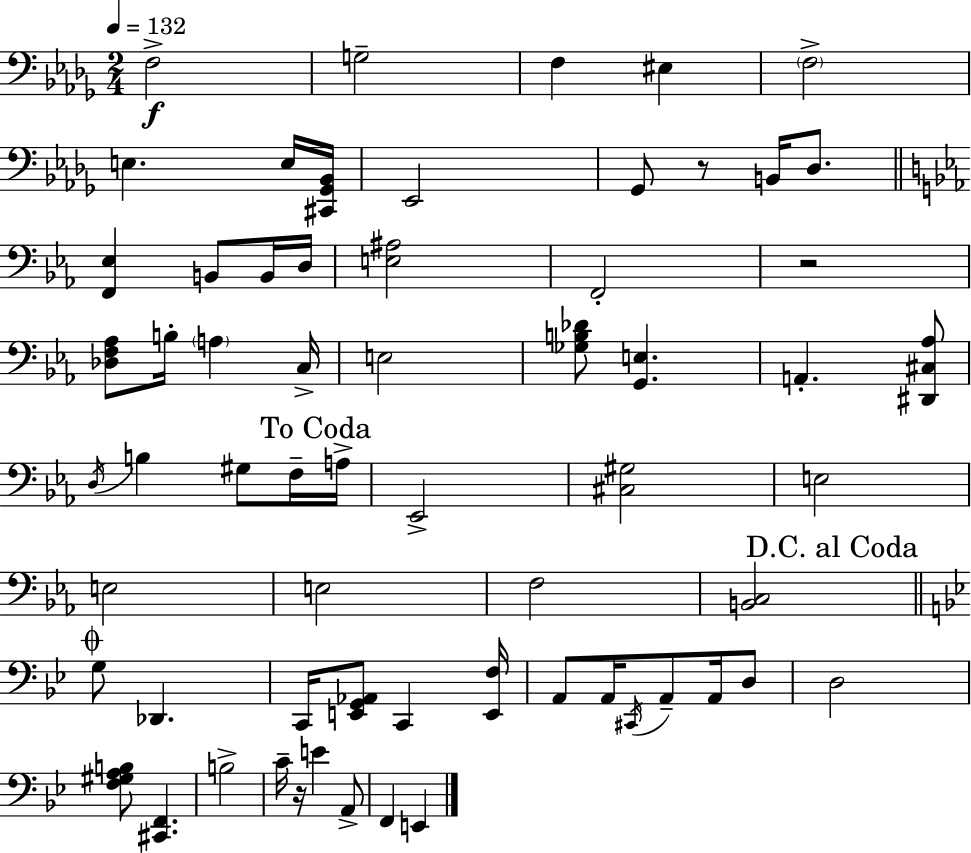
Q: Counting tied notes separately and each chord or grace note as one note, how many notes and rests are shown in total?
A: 63